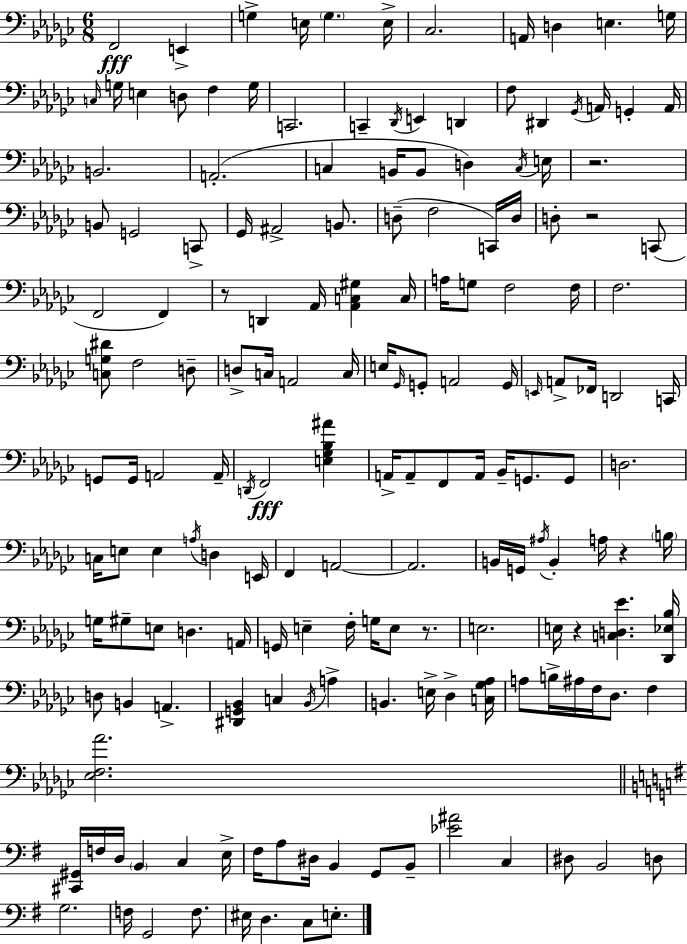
F2/h E2/q G3/q E3/s G3/q. E3/s Cb3/h. A2/s D3/q E3/q. G3/s {C3/s} G3/s E3/q D3/e F3/q G3/s C2/h. C2/q {Db2/s} E2/q D2/q F3/e D#2/q {Gb2/s} A2/s G2/q A2/s B2/h. A2/h. C3/q B2/s B2/e D3/q {C3/s} E3/s R/h. B2/e G2/h C2/e Gb2/s A#2/h B2/e. D3/e F3/h C2/s D3/s D3/e R/h C2/e F2/h F2/q R/e D2/q Ab2/s [Ab2,C3,G#3]/q C3/s A3/s G3/e F3/h F3/s F3/h. [C3,G3,D#4]/e F3/h D3/e D3/e C3/s A2/h C3/s E3/s {Gb2/s} G2/e A2/h G2/s {E2/s} A2/e Fb2/s D2/h C2/s G2/e G2/s A2/h A2/s {D2/s} F2/h [E3,Gb3,Bb3,A#4]/q A2/s A2/e F2/e A2/s Bb2/s G2/e. G2/e D3/h. C3/s E3/e E3/q {A3/s} D3/q E2/s F2/q A2/h A2/h. B2/s G2/s {A#3/s} B2/q A3/s R/q B3/s G3/s G#3/e E3/e D3/q. A2/s G2/s E3/q F3/s G3/s E3/e R/e. E3/h. E3/s R/q [C3,D3,Eb4]/q. [Db2,Eb3,Bb3]/s D3/e B2/q A2/q. [D#2,G2,Bb2]/q C3/q {Bb2/s} A3/q B2/q. E3/s Db3/q [C3,Gb3,Ab3]/s A3/e B3/s A#3/s F3/s Db3/e. F3/q [Eb3,F3,Ab4]/h. [C#2,G#2]/s F3/s D3/s B2/q C3/q E3/s F#3/s A3/e D#3/s B2/q G2/e B2/e [Eb4,A#4]/h C3/q D#3/e B2/h D3/e G3/h. F3/s G2/h F3/e. E#3/s D3/q. C3/e E3/e.